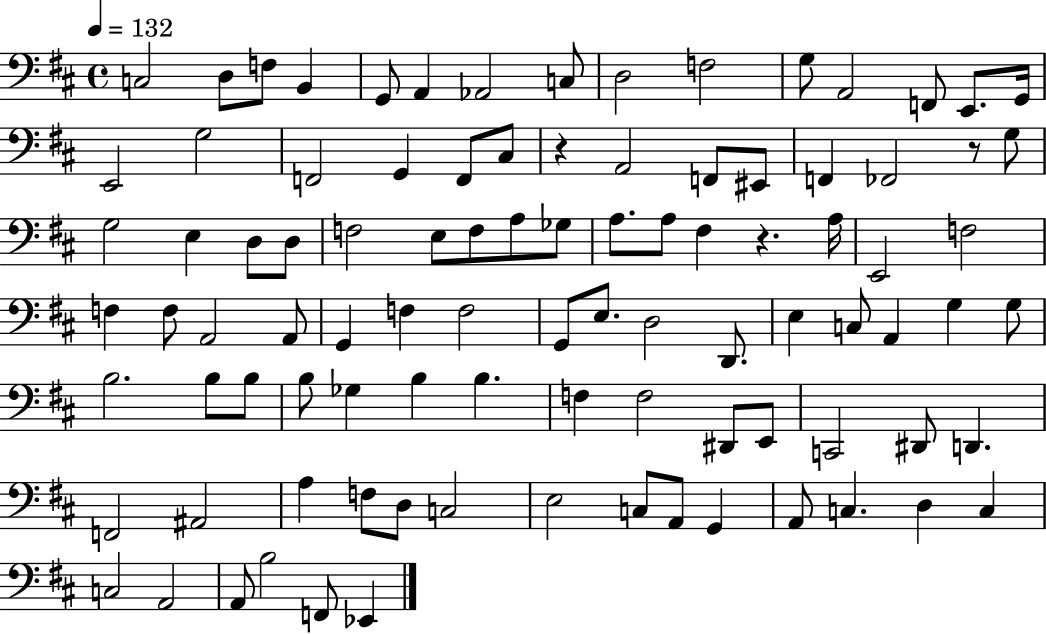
C3/h D3/e F3/e B2/q G2/e A2/q Ab2/h C3/e D3/h F3/h G3/e A2/h F2/e E2/e. G2/s E2/h G3/h F2/h G2/q F2/e C#3/e R/q A2/h F2/e E#2/e F2/q Fb2/h R/e G3/e G3/h E3/q D3/e D3/e F3/h E3/e F3/e A3/e Gb3/e A3/e. A3/e F#3/q R/q. A3/s E2/h F3/h F3/q F3/e A2/h A2/e G2/q F3/q F3/h G2/e E3/e. D3/h D2/e. E3/q C3/e A2/q G3/q G3/e B3/h. B3/e B3/e B3/e Gb3/q B3/q B3/q. F3/q F3/h D#2/e E2/e C2/h D#2/e D2/q. F2/h A#2/h A3/q F3/e D3/e C3/h E3/h C3/e A2/e G2/q A2/e C3/q. D3/q C3/q C3/h A2/h A2/e B3/h F2/e Eb2/q